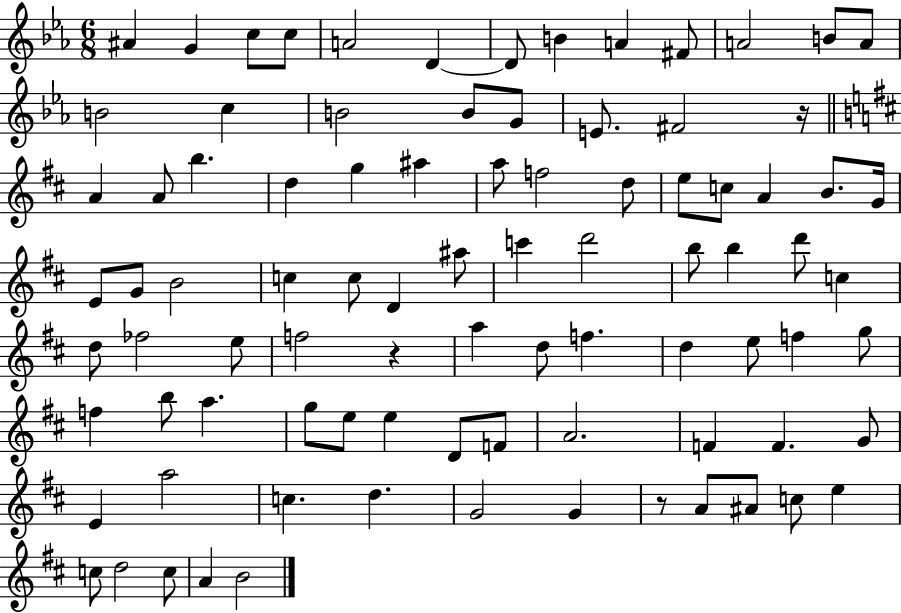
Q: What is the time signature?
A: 6/8